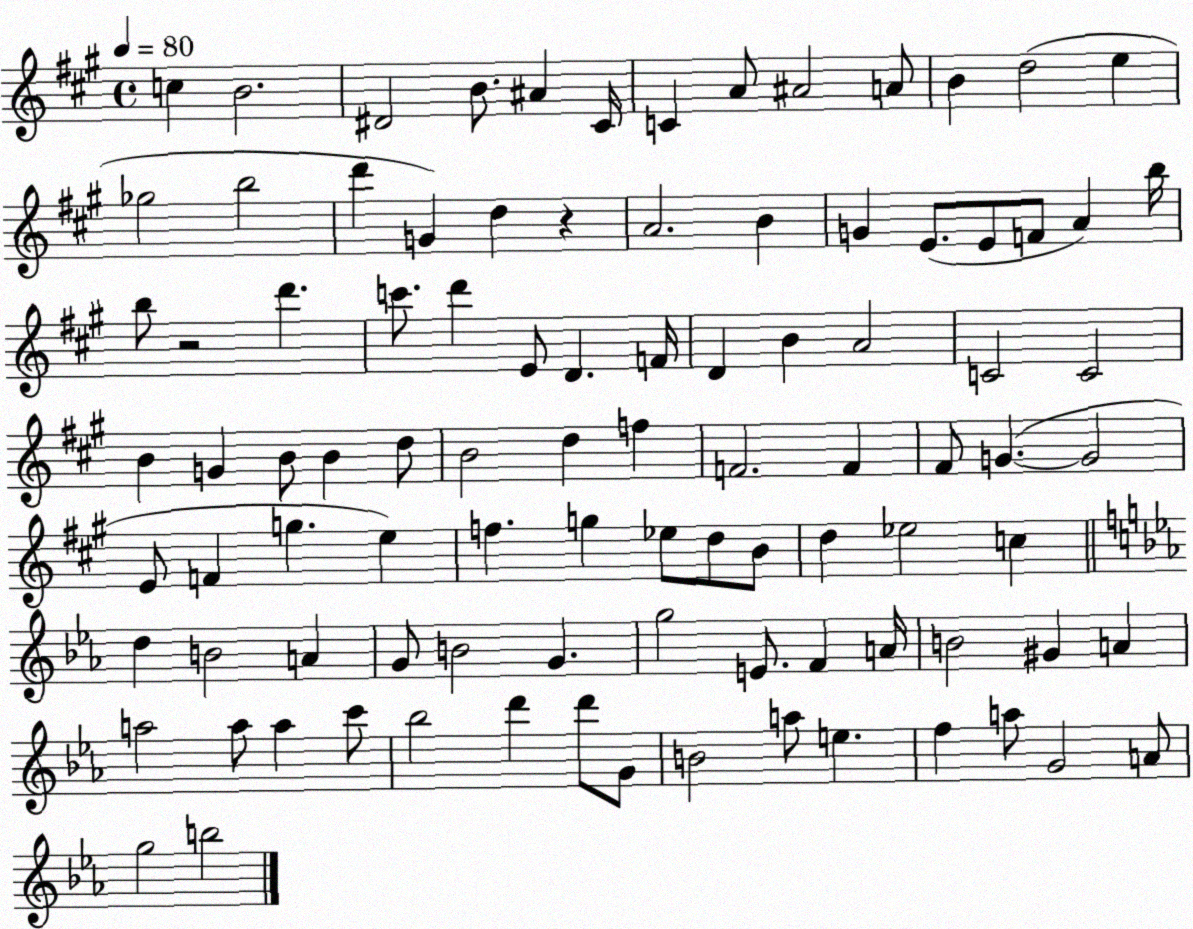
X:1
T:
M:C
L:1/8
Q:1/4=80
K:A
=c2 B6 | ^D4 B3/2 ^A2 C/2 | =C2 A ^A4 =A | B2 (d4 e2 |
_g4 b4 | d'2 =G2) d2 z2 | A6 B2 | =G2 (E3/2 E =F A2) b/2 |
b z4 d'3 | =c'3/2 d'2 E D3 =F/2 | D2 B2 A4 | =C4 =C4 |
B2 =G2 B B2 d | B4 d2 =f2 | =F6 =F2 | F (=G3- =G4 |
E =F2 =g3 e2) | =f3 =g2 _e d B | d2 _e4 =c2 ||
K:Eb
d2 =B4 =A2 | G =B4 G3 | g4 =E3/2 F2 =A/2 | =B4 ^G2 =A2 |
=a4 =a =a2 c' | b4 d'2 d' G | =B4 =a =e3 | f2 =a G4 =A |
g4 =b4 |]